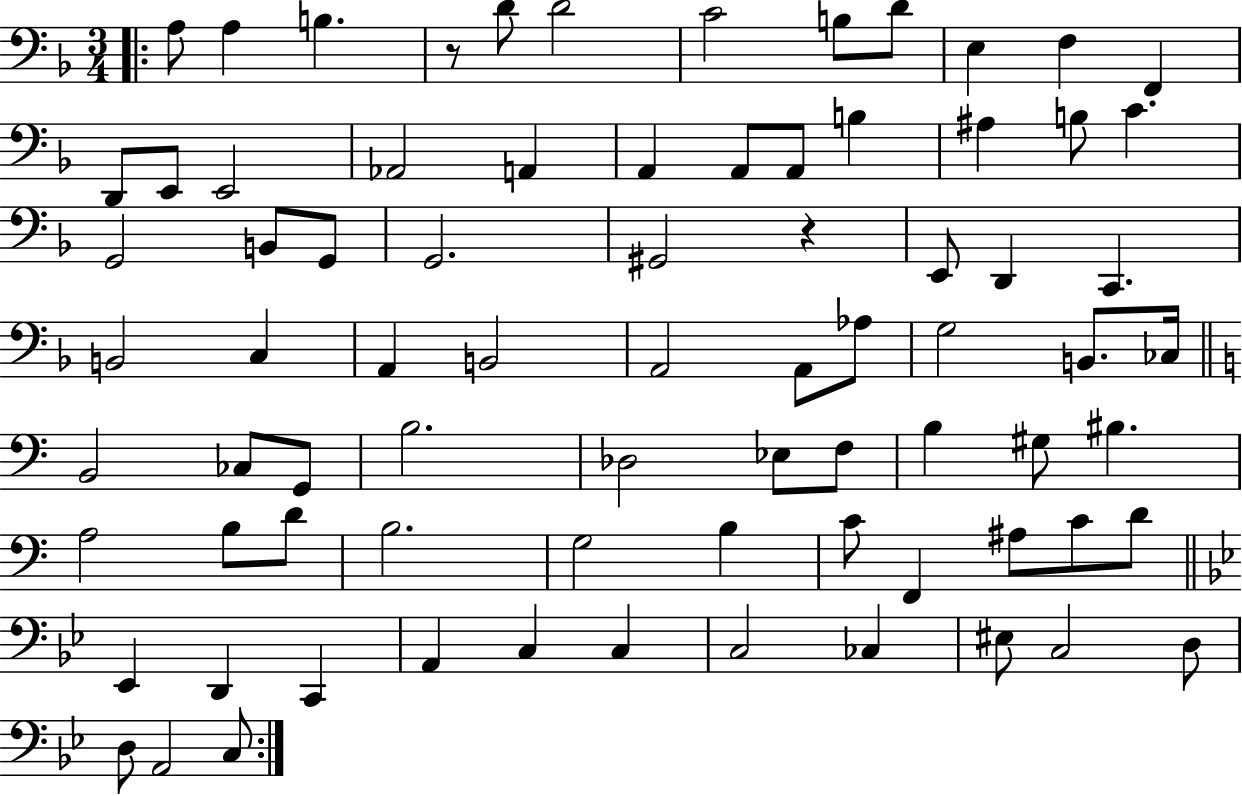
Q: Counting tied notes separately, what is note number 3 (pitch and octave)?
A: B3